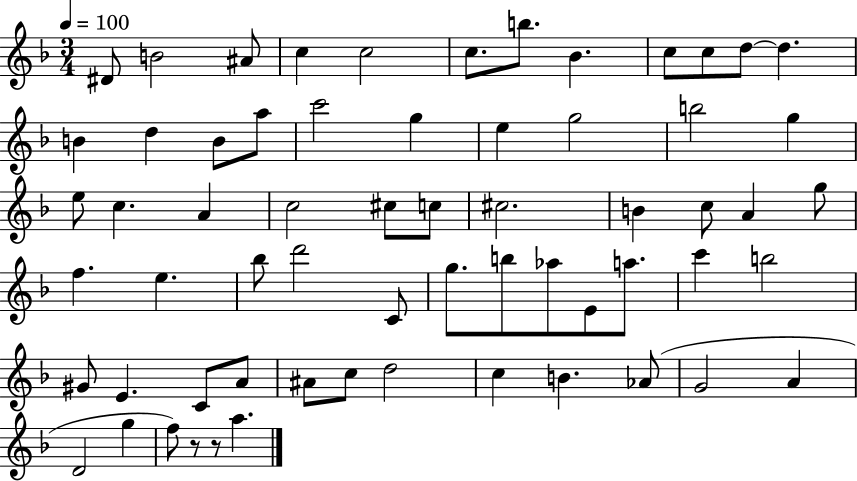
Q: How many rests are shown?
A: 2